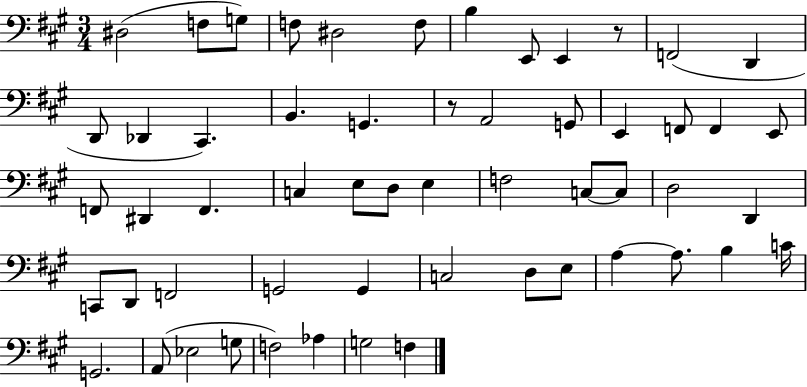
{
  \clef bass
  \numericTimeSignature
  \time 3/4
  \key a \major
  dis2( f8 g8) | f8 dis2 f8 | b4 e,8 e,4 r8 | f,2( d,4 | \break d,8 des,4 cis,4.) | b,4. g,4. | r8 a,2 g,8 | e,4 f,8 f,4 e,8 | \break f,8 dis,4 f,4. | c4 e8 d8 e4 | f2 c8~ c8 | d2 d,4 | \break c,8 d,8 f,2 | g,2 g,4 | c2 d8 e8 | a4~ a8. b4 c'16 | \break g,2. | a,8( ees2 g8 | f2) aes4 | g2 f4 | \break \bar "|."
}